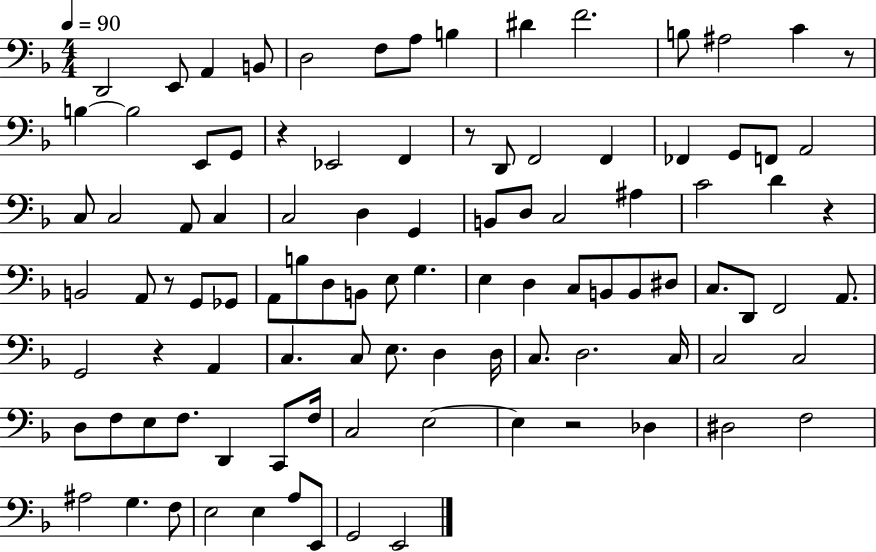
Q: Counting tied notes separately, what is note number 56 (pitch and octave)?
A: C3